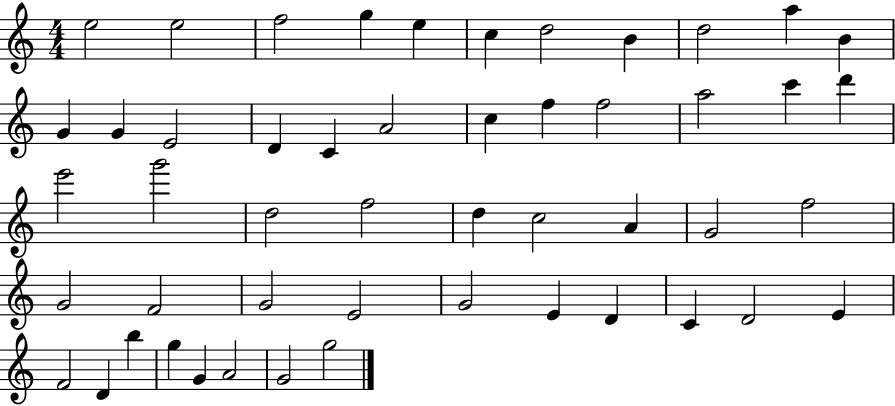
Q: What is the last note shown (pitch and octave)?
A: G5